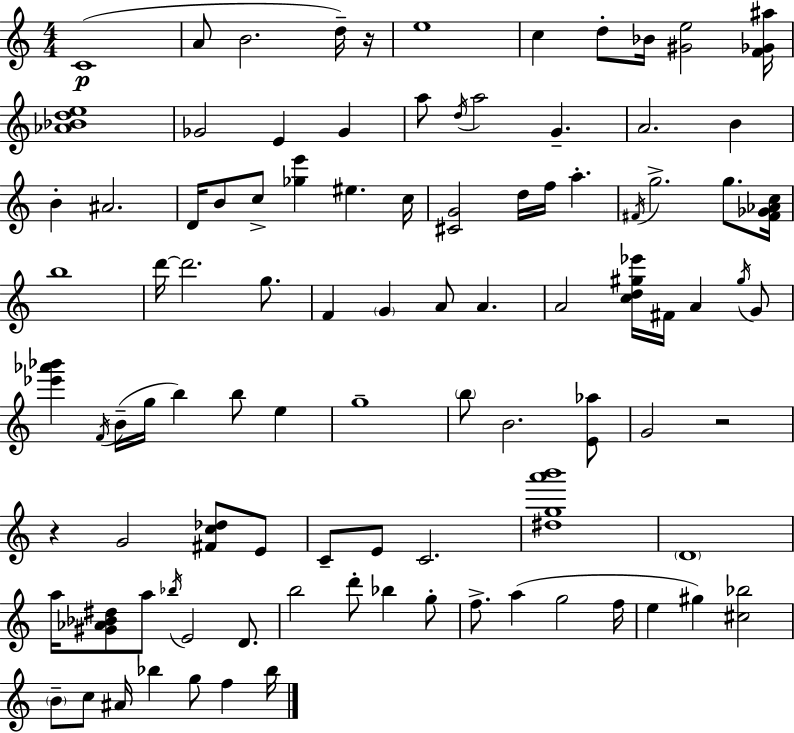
{
  \clef treble
  \numericTimeSignature
  \time 4/4
  \key a \minor
  c'1(\p | a'8 b'2. d''16--) r16 | e''1 | c''4 d''8-. bes'16 <gis' e''>2 <f' ges' ais''>16 | \break <aes' bes' d'' e''>1 | ges'2 e'4 ges'4 | a''8 \acciaccatura { d''16 } a''2 g'4.-- | a'2. b'4 | \break b'4-. ais'2. | d'16 b'8 c''8-> <ges'' e'''>4 eis''4. c''16 | <cis' g'>2 d''16 f''16 a''4.-. | \acciaccatura { fis'16 } g''2.-> g''8. <fis' ges' aes' c''>16 | \break b''1 | d'''16~ d'''2. g''8. | f'4 \parenthesize g'4 a'8 a'4. | a'2 <c'' d'' gis'' ees'''>16 fis'16 a'4 \acciaccatura { gis''16 } g'8 | \break <ees''' aes''' bes'''>4 \acciaccatura { f'16 }( b'16-- g''16 b''4) b''8 e''4 | g''1-- | \parenthesize b''8 b'2. <e' aes''>8 | g'2 r2 | \break r4 g'2 <fis' c'' des''>8 e'8 | c'8-- e'8 c'2. | <dis'' g'' a''' b'''>1 | \parenthesize d'1 | \break a''16 <gis' aes' bes' dis''>8 a''8 \acciaccatura { bes''16 } e'2 d'8. | b''2 d'''8-. bes''4 g''8-. | f''8.-> a''4( g''2 f''16 | e''4 gis''4) <cis'' bes''>2 | \break \parenthesize b'8-- c''8 ais'16 bes''4 g''8 f''4 bes''16 | \bar "|."
}